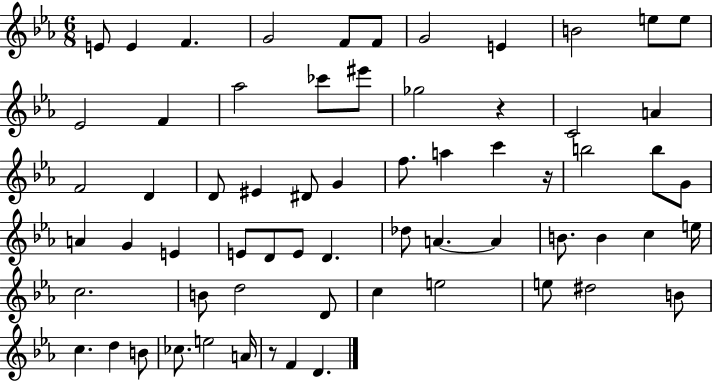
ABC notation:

X:1
T:
M:6/8
L:1/8
K:Eb
=E =E2 F3 | G4 F F | G4 =E2 | =B4 =e =e |
E4 F2 | a4 _c' ^e' | _g4 z2 | C4 =A2 |
F4 D2 | D ^E2 ^D G2 | f3/2 =a2 c'2 z/2 | =b4 =b G |
=A2 G2 =E2 | =E D =E D3 | _d =A3- =A2 | =B3/2 =B2 c2 =e/2 |
c6 | =B d4 D | c2 =e4 | =e ^d4 =B |
c3 d2 =B | _c3/2 =e4 =A/2 | z F2 D3 |]